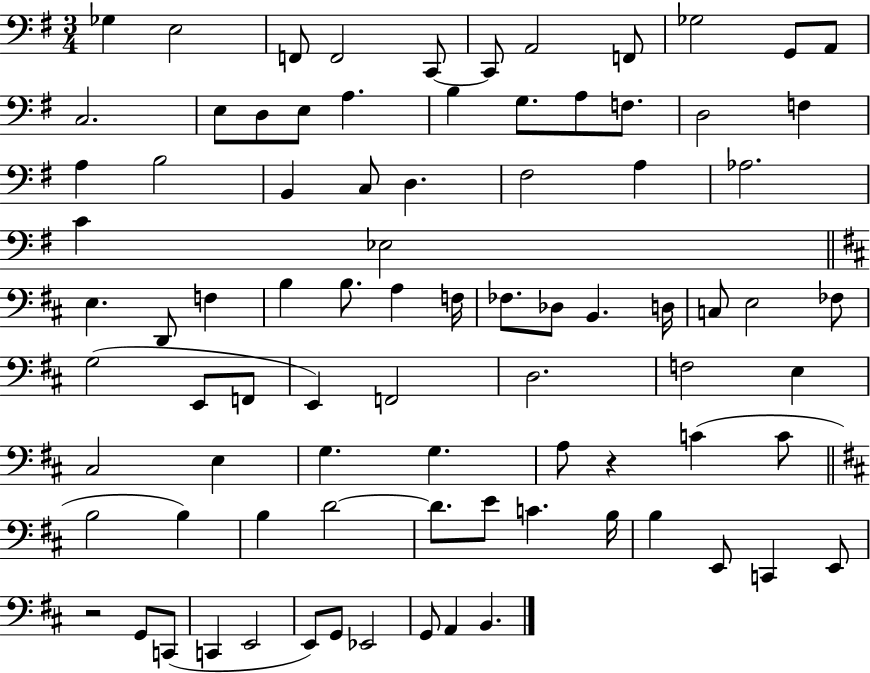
{
  \clef bass
  \numericTimeSignature
  \time 3/4
  \key g \major
  ges4 e2 | f,8 f,2 c,8~ | c,8 a,2 f,8 | ges2 g,8 a,8 | \break c2. | e8 d8 e8 a4. | b4 g8. a8 f8. | d2 f4 | \break a4 b2 | b,4 c8 d4. | fis2 a4 | aes2. | \break c'4 ees2 | \bar "||" \break \key b \minor e4. d,8 f4 | b4 b8. a4 f16 | fes8. des8 b,4. d16 | c8 e2 fes8 | \break g2( e,8 f,8 | e,4) f,2 | d2. | f2 e4 | \break cis2 e4 | g4. g4. | a8 r4 c'4( c'8 | \bar "||" \break \key d \major b2 b4) | b4 d'2~ | d'8. e'8 c'4. b16 | b4 e,8 c,4 e,8 | \break r2 g,8 c,8( | c,4 e,2 | e,8) g,8 ees,2 | g,8 a,4 b,4. | \break \bar "|."
}